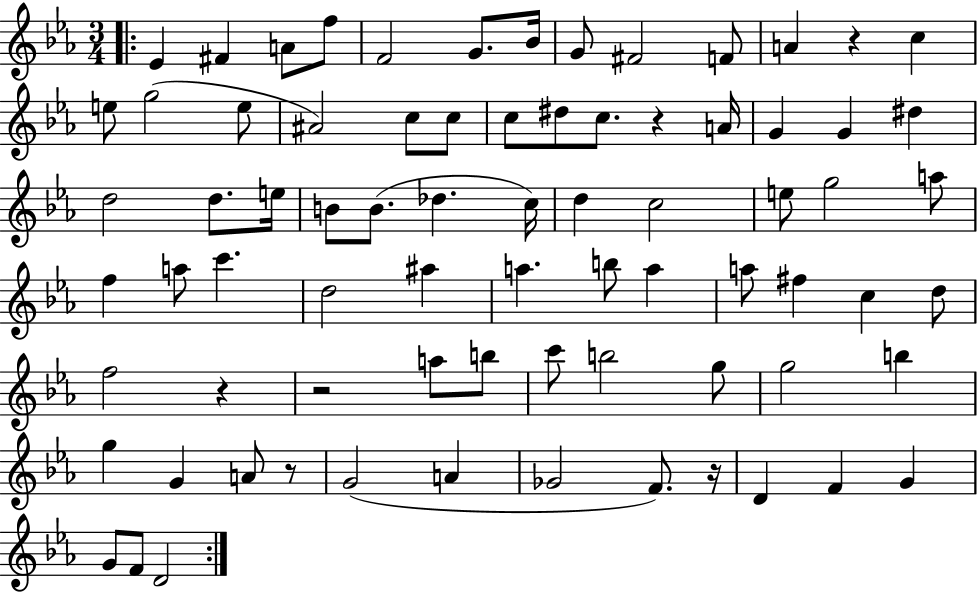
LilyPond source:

{
  \clef treble
  \numericTimeSignature
  \time 3/4
  \key ees \major
  \repeat volta 2 { \bar ".|:" ees'4 fis'4 a'8 f''8 | f'2 g'8. bes'16 | g'8 fis'2 f'8 | a'4 r4 c''4 | \break e''8 g''2( e''8 | ais'2) c''8 c''8 | c''8 dis''8 c''8. r4 a'16 | g'4 g'4 dis''4 | \break d''2 d''8. e''16 | b'8 b'8.( des''4. c''16) | d''4 c''2 | e''8 g''2 a''8 | \break f''4 a''8 c'''4. | d''2 ais''4 | a''4. b''8 a''4 | a''8 fis''4 c''4 d''8 | \break f''2 r4 | r2 a''8 b''8 | c'''8 b''2 g''8 | g''2 b''4 | \break g''4 g'4 a'8 r8 | g'2( a'4 | ges'2 f'8.) r16 | d'4 f'4 g'4 | \break g'8 f'8 d'2 | }
}